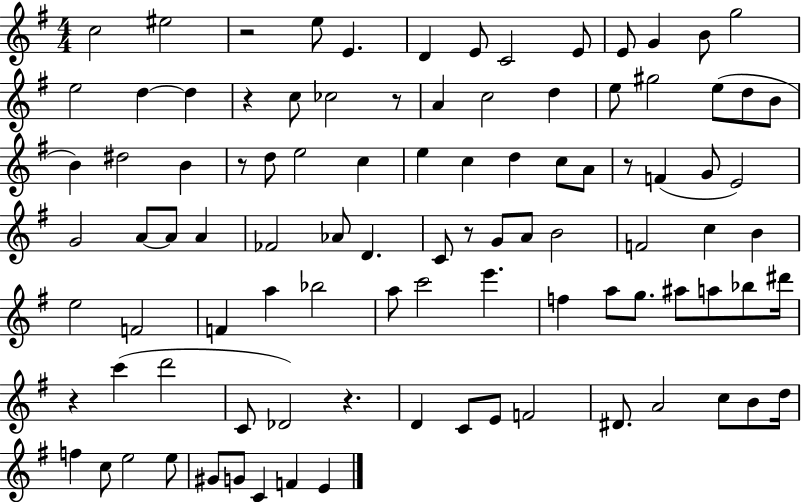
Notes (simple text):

C5/h E#5/h R/h E5/e E4/q. D4/q E4/e C4/h E4/e E4/e G4/q B4/e G5/h E5/h D5/q D5/q R/q C5/e Cb5/h R/e A4/q C5/h D5/q E5/e G#5/h E5/e D5/e B4/e B4/q D#5/h B4/q R/e D5/e E5/h C5/q E5/q C5/q D5/q C5/e A4/e R/e F4/q G4/e E4/h G4/h A4/e A4/e A4/q Fb4/h Ab4/e D4/q. C4/e R/e G4/e A4/e B4/h F4/h C5/q B4/q E5/h F4/h F4/q A5/q Bb5/h A5/e C6/h E6/q. F5/q A5/e G5/e. A#5/e A5/e Bb5/e D#6/s R/q C6/q D6/h C4/e Db4/h R/q. D4/q C4/e E4/e F4/h D#4/e. A4/h C5/e B4/e D5/s F5/q C5/e E5/h E5/e G#4/e G4/e C4/q F4/q E4/q